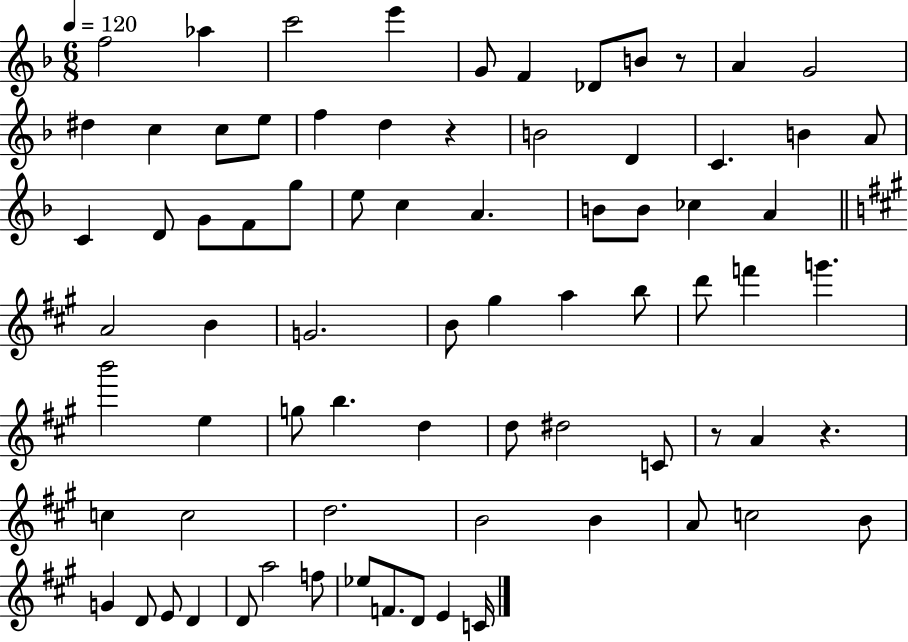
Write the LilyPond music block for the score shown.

{
  \clef treble
  \numericTimeSignature
  \time 6/8
  \key f \major
  \tempo 4 = 120
  f''2 aes''4 | c'''2 e'''4 | g'8 f'4 des'8 b'8 r8 | a'4 g'2 | \break dis''4 c''4 c''8 e''8 | f''4 d''4 r4 | b'2 d'4 | c'4. b'4 a'8 | \break c'4 d'8 g'8 f'8 g''8 | e''8 c''4 a'4. | b'8 b'8 ces''4 a'4 | \bar "||" \break \key a \major a'2 b'4 | g'2. | b'8 gis''4 a''4 b''8 | d'''8 f'''4 g'''4. | \break b'''2 e''4 | g''8 b''4. d''4 | d''8 dis''2 c'8 | r8 a'4 r4. | \break c''4 c''2 | d''2. | b'2 b'4 | a'8 c''2 b'8 | \break g'4 d'8 e'8 d'4 | d'8 a''2 f''8 | ees''8 f'8. d'8 e'4 c'16 | \bar "|."
}